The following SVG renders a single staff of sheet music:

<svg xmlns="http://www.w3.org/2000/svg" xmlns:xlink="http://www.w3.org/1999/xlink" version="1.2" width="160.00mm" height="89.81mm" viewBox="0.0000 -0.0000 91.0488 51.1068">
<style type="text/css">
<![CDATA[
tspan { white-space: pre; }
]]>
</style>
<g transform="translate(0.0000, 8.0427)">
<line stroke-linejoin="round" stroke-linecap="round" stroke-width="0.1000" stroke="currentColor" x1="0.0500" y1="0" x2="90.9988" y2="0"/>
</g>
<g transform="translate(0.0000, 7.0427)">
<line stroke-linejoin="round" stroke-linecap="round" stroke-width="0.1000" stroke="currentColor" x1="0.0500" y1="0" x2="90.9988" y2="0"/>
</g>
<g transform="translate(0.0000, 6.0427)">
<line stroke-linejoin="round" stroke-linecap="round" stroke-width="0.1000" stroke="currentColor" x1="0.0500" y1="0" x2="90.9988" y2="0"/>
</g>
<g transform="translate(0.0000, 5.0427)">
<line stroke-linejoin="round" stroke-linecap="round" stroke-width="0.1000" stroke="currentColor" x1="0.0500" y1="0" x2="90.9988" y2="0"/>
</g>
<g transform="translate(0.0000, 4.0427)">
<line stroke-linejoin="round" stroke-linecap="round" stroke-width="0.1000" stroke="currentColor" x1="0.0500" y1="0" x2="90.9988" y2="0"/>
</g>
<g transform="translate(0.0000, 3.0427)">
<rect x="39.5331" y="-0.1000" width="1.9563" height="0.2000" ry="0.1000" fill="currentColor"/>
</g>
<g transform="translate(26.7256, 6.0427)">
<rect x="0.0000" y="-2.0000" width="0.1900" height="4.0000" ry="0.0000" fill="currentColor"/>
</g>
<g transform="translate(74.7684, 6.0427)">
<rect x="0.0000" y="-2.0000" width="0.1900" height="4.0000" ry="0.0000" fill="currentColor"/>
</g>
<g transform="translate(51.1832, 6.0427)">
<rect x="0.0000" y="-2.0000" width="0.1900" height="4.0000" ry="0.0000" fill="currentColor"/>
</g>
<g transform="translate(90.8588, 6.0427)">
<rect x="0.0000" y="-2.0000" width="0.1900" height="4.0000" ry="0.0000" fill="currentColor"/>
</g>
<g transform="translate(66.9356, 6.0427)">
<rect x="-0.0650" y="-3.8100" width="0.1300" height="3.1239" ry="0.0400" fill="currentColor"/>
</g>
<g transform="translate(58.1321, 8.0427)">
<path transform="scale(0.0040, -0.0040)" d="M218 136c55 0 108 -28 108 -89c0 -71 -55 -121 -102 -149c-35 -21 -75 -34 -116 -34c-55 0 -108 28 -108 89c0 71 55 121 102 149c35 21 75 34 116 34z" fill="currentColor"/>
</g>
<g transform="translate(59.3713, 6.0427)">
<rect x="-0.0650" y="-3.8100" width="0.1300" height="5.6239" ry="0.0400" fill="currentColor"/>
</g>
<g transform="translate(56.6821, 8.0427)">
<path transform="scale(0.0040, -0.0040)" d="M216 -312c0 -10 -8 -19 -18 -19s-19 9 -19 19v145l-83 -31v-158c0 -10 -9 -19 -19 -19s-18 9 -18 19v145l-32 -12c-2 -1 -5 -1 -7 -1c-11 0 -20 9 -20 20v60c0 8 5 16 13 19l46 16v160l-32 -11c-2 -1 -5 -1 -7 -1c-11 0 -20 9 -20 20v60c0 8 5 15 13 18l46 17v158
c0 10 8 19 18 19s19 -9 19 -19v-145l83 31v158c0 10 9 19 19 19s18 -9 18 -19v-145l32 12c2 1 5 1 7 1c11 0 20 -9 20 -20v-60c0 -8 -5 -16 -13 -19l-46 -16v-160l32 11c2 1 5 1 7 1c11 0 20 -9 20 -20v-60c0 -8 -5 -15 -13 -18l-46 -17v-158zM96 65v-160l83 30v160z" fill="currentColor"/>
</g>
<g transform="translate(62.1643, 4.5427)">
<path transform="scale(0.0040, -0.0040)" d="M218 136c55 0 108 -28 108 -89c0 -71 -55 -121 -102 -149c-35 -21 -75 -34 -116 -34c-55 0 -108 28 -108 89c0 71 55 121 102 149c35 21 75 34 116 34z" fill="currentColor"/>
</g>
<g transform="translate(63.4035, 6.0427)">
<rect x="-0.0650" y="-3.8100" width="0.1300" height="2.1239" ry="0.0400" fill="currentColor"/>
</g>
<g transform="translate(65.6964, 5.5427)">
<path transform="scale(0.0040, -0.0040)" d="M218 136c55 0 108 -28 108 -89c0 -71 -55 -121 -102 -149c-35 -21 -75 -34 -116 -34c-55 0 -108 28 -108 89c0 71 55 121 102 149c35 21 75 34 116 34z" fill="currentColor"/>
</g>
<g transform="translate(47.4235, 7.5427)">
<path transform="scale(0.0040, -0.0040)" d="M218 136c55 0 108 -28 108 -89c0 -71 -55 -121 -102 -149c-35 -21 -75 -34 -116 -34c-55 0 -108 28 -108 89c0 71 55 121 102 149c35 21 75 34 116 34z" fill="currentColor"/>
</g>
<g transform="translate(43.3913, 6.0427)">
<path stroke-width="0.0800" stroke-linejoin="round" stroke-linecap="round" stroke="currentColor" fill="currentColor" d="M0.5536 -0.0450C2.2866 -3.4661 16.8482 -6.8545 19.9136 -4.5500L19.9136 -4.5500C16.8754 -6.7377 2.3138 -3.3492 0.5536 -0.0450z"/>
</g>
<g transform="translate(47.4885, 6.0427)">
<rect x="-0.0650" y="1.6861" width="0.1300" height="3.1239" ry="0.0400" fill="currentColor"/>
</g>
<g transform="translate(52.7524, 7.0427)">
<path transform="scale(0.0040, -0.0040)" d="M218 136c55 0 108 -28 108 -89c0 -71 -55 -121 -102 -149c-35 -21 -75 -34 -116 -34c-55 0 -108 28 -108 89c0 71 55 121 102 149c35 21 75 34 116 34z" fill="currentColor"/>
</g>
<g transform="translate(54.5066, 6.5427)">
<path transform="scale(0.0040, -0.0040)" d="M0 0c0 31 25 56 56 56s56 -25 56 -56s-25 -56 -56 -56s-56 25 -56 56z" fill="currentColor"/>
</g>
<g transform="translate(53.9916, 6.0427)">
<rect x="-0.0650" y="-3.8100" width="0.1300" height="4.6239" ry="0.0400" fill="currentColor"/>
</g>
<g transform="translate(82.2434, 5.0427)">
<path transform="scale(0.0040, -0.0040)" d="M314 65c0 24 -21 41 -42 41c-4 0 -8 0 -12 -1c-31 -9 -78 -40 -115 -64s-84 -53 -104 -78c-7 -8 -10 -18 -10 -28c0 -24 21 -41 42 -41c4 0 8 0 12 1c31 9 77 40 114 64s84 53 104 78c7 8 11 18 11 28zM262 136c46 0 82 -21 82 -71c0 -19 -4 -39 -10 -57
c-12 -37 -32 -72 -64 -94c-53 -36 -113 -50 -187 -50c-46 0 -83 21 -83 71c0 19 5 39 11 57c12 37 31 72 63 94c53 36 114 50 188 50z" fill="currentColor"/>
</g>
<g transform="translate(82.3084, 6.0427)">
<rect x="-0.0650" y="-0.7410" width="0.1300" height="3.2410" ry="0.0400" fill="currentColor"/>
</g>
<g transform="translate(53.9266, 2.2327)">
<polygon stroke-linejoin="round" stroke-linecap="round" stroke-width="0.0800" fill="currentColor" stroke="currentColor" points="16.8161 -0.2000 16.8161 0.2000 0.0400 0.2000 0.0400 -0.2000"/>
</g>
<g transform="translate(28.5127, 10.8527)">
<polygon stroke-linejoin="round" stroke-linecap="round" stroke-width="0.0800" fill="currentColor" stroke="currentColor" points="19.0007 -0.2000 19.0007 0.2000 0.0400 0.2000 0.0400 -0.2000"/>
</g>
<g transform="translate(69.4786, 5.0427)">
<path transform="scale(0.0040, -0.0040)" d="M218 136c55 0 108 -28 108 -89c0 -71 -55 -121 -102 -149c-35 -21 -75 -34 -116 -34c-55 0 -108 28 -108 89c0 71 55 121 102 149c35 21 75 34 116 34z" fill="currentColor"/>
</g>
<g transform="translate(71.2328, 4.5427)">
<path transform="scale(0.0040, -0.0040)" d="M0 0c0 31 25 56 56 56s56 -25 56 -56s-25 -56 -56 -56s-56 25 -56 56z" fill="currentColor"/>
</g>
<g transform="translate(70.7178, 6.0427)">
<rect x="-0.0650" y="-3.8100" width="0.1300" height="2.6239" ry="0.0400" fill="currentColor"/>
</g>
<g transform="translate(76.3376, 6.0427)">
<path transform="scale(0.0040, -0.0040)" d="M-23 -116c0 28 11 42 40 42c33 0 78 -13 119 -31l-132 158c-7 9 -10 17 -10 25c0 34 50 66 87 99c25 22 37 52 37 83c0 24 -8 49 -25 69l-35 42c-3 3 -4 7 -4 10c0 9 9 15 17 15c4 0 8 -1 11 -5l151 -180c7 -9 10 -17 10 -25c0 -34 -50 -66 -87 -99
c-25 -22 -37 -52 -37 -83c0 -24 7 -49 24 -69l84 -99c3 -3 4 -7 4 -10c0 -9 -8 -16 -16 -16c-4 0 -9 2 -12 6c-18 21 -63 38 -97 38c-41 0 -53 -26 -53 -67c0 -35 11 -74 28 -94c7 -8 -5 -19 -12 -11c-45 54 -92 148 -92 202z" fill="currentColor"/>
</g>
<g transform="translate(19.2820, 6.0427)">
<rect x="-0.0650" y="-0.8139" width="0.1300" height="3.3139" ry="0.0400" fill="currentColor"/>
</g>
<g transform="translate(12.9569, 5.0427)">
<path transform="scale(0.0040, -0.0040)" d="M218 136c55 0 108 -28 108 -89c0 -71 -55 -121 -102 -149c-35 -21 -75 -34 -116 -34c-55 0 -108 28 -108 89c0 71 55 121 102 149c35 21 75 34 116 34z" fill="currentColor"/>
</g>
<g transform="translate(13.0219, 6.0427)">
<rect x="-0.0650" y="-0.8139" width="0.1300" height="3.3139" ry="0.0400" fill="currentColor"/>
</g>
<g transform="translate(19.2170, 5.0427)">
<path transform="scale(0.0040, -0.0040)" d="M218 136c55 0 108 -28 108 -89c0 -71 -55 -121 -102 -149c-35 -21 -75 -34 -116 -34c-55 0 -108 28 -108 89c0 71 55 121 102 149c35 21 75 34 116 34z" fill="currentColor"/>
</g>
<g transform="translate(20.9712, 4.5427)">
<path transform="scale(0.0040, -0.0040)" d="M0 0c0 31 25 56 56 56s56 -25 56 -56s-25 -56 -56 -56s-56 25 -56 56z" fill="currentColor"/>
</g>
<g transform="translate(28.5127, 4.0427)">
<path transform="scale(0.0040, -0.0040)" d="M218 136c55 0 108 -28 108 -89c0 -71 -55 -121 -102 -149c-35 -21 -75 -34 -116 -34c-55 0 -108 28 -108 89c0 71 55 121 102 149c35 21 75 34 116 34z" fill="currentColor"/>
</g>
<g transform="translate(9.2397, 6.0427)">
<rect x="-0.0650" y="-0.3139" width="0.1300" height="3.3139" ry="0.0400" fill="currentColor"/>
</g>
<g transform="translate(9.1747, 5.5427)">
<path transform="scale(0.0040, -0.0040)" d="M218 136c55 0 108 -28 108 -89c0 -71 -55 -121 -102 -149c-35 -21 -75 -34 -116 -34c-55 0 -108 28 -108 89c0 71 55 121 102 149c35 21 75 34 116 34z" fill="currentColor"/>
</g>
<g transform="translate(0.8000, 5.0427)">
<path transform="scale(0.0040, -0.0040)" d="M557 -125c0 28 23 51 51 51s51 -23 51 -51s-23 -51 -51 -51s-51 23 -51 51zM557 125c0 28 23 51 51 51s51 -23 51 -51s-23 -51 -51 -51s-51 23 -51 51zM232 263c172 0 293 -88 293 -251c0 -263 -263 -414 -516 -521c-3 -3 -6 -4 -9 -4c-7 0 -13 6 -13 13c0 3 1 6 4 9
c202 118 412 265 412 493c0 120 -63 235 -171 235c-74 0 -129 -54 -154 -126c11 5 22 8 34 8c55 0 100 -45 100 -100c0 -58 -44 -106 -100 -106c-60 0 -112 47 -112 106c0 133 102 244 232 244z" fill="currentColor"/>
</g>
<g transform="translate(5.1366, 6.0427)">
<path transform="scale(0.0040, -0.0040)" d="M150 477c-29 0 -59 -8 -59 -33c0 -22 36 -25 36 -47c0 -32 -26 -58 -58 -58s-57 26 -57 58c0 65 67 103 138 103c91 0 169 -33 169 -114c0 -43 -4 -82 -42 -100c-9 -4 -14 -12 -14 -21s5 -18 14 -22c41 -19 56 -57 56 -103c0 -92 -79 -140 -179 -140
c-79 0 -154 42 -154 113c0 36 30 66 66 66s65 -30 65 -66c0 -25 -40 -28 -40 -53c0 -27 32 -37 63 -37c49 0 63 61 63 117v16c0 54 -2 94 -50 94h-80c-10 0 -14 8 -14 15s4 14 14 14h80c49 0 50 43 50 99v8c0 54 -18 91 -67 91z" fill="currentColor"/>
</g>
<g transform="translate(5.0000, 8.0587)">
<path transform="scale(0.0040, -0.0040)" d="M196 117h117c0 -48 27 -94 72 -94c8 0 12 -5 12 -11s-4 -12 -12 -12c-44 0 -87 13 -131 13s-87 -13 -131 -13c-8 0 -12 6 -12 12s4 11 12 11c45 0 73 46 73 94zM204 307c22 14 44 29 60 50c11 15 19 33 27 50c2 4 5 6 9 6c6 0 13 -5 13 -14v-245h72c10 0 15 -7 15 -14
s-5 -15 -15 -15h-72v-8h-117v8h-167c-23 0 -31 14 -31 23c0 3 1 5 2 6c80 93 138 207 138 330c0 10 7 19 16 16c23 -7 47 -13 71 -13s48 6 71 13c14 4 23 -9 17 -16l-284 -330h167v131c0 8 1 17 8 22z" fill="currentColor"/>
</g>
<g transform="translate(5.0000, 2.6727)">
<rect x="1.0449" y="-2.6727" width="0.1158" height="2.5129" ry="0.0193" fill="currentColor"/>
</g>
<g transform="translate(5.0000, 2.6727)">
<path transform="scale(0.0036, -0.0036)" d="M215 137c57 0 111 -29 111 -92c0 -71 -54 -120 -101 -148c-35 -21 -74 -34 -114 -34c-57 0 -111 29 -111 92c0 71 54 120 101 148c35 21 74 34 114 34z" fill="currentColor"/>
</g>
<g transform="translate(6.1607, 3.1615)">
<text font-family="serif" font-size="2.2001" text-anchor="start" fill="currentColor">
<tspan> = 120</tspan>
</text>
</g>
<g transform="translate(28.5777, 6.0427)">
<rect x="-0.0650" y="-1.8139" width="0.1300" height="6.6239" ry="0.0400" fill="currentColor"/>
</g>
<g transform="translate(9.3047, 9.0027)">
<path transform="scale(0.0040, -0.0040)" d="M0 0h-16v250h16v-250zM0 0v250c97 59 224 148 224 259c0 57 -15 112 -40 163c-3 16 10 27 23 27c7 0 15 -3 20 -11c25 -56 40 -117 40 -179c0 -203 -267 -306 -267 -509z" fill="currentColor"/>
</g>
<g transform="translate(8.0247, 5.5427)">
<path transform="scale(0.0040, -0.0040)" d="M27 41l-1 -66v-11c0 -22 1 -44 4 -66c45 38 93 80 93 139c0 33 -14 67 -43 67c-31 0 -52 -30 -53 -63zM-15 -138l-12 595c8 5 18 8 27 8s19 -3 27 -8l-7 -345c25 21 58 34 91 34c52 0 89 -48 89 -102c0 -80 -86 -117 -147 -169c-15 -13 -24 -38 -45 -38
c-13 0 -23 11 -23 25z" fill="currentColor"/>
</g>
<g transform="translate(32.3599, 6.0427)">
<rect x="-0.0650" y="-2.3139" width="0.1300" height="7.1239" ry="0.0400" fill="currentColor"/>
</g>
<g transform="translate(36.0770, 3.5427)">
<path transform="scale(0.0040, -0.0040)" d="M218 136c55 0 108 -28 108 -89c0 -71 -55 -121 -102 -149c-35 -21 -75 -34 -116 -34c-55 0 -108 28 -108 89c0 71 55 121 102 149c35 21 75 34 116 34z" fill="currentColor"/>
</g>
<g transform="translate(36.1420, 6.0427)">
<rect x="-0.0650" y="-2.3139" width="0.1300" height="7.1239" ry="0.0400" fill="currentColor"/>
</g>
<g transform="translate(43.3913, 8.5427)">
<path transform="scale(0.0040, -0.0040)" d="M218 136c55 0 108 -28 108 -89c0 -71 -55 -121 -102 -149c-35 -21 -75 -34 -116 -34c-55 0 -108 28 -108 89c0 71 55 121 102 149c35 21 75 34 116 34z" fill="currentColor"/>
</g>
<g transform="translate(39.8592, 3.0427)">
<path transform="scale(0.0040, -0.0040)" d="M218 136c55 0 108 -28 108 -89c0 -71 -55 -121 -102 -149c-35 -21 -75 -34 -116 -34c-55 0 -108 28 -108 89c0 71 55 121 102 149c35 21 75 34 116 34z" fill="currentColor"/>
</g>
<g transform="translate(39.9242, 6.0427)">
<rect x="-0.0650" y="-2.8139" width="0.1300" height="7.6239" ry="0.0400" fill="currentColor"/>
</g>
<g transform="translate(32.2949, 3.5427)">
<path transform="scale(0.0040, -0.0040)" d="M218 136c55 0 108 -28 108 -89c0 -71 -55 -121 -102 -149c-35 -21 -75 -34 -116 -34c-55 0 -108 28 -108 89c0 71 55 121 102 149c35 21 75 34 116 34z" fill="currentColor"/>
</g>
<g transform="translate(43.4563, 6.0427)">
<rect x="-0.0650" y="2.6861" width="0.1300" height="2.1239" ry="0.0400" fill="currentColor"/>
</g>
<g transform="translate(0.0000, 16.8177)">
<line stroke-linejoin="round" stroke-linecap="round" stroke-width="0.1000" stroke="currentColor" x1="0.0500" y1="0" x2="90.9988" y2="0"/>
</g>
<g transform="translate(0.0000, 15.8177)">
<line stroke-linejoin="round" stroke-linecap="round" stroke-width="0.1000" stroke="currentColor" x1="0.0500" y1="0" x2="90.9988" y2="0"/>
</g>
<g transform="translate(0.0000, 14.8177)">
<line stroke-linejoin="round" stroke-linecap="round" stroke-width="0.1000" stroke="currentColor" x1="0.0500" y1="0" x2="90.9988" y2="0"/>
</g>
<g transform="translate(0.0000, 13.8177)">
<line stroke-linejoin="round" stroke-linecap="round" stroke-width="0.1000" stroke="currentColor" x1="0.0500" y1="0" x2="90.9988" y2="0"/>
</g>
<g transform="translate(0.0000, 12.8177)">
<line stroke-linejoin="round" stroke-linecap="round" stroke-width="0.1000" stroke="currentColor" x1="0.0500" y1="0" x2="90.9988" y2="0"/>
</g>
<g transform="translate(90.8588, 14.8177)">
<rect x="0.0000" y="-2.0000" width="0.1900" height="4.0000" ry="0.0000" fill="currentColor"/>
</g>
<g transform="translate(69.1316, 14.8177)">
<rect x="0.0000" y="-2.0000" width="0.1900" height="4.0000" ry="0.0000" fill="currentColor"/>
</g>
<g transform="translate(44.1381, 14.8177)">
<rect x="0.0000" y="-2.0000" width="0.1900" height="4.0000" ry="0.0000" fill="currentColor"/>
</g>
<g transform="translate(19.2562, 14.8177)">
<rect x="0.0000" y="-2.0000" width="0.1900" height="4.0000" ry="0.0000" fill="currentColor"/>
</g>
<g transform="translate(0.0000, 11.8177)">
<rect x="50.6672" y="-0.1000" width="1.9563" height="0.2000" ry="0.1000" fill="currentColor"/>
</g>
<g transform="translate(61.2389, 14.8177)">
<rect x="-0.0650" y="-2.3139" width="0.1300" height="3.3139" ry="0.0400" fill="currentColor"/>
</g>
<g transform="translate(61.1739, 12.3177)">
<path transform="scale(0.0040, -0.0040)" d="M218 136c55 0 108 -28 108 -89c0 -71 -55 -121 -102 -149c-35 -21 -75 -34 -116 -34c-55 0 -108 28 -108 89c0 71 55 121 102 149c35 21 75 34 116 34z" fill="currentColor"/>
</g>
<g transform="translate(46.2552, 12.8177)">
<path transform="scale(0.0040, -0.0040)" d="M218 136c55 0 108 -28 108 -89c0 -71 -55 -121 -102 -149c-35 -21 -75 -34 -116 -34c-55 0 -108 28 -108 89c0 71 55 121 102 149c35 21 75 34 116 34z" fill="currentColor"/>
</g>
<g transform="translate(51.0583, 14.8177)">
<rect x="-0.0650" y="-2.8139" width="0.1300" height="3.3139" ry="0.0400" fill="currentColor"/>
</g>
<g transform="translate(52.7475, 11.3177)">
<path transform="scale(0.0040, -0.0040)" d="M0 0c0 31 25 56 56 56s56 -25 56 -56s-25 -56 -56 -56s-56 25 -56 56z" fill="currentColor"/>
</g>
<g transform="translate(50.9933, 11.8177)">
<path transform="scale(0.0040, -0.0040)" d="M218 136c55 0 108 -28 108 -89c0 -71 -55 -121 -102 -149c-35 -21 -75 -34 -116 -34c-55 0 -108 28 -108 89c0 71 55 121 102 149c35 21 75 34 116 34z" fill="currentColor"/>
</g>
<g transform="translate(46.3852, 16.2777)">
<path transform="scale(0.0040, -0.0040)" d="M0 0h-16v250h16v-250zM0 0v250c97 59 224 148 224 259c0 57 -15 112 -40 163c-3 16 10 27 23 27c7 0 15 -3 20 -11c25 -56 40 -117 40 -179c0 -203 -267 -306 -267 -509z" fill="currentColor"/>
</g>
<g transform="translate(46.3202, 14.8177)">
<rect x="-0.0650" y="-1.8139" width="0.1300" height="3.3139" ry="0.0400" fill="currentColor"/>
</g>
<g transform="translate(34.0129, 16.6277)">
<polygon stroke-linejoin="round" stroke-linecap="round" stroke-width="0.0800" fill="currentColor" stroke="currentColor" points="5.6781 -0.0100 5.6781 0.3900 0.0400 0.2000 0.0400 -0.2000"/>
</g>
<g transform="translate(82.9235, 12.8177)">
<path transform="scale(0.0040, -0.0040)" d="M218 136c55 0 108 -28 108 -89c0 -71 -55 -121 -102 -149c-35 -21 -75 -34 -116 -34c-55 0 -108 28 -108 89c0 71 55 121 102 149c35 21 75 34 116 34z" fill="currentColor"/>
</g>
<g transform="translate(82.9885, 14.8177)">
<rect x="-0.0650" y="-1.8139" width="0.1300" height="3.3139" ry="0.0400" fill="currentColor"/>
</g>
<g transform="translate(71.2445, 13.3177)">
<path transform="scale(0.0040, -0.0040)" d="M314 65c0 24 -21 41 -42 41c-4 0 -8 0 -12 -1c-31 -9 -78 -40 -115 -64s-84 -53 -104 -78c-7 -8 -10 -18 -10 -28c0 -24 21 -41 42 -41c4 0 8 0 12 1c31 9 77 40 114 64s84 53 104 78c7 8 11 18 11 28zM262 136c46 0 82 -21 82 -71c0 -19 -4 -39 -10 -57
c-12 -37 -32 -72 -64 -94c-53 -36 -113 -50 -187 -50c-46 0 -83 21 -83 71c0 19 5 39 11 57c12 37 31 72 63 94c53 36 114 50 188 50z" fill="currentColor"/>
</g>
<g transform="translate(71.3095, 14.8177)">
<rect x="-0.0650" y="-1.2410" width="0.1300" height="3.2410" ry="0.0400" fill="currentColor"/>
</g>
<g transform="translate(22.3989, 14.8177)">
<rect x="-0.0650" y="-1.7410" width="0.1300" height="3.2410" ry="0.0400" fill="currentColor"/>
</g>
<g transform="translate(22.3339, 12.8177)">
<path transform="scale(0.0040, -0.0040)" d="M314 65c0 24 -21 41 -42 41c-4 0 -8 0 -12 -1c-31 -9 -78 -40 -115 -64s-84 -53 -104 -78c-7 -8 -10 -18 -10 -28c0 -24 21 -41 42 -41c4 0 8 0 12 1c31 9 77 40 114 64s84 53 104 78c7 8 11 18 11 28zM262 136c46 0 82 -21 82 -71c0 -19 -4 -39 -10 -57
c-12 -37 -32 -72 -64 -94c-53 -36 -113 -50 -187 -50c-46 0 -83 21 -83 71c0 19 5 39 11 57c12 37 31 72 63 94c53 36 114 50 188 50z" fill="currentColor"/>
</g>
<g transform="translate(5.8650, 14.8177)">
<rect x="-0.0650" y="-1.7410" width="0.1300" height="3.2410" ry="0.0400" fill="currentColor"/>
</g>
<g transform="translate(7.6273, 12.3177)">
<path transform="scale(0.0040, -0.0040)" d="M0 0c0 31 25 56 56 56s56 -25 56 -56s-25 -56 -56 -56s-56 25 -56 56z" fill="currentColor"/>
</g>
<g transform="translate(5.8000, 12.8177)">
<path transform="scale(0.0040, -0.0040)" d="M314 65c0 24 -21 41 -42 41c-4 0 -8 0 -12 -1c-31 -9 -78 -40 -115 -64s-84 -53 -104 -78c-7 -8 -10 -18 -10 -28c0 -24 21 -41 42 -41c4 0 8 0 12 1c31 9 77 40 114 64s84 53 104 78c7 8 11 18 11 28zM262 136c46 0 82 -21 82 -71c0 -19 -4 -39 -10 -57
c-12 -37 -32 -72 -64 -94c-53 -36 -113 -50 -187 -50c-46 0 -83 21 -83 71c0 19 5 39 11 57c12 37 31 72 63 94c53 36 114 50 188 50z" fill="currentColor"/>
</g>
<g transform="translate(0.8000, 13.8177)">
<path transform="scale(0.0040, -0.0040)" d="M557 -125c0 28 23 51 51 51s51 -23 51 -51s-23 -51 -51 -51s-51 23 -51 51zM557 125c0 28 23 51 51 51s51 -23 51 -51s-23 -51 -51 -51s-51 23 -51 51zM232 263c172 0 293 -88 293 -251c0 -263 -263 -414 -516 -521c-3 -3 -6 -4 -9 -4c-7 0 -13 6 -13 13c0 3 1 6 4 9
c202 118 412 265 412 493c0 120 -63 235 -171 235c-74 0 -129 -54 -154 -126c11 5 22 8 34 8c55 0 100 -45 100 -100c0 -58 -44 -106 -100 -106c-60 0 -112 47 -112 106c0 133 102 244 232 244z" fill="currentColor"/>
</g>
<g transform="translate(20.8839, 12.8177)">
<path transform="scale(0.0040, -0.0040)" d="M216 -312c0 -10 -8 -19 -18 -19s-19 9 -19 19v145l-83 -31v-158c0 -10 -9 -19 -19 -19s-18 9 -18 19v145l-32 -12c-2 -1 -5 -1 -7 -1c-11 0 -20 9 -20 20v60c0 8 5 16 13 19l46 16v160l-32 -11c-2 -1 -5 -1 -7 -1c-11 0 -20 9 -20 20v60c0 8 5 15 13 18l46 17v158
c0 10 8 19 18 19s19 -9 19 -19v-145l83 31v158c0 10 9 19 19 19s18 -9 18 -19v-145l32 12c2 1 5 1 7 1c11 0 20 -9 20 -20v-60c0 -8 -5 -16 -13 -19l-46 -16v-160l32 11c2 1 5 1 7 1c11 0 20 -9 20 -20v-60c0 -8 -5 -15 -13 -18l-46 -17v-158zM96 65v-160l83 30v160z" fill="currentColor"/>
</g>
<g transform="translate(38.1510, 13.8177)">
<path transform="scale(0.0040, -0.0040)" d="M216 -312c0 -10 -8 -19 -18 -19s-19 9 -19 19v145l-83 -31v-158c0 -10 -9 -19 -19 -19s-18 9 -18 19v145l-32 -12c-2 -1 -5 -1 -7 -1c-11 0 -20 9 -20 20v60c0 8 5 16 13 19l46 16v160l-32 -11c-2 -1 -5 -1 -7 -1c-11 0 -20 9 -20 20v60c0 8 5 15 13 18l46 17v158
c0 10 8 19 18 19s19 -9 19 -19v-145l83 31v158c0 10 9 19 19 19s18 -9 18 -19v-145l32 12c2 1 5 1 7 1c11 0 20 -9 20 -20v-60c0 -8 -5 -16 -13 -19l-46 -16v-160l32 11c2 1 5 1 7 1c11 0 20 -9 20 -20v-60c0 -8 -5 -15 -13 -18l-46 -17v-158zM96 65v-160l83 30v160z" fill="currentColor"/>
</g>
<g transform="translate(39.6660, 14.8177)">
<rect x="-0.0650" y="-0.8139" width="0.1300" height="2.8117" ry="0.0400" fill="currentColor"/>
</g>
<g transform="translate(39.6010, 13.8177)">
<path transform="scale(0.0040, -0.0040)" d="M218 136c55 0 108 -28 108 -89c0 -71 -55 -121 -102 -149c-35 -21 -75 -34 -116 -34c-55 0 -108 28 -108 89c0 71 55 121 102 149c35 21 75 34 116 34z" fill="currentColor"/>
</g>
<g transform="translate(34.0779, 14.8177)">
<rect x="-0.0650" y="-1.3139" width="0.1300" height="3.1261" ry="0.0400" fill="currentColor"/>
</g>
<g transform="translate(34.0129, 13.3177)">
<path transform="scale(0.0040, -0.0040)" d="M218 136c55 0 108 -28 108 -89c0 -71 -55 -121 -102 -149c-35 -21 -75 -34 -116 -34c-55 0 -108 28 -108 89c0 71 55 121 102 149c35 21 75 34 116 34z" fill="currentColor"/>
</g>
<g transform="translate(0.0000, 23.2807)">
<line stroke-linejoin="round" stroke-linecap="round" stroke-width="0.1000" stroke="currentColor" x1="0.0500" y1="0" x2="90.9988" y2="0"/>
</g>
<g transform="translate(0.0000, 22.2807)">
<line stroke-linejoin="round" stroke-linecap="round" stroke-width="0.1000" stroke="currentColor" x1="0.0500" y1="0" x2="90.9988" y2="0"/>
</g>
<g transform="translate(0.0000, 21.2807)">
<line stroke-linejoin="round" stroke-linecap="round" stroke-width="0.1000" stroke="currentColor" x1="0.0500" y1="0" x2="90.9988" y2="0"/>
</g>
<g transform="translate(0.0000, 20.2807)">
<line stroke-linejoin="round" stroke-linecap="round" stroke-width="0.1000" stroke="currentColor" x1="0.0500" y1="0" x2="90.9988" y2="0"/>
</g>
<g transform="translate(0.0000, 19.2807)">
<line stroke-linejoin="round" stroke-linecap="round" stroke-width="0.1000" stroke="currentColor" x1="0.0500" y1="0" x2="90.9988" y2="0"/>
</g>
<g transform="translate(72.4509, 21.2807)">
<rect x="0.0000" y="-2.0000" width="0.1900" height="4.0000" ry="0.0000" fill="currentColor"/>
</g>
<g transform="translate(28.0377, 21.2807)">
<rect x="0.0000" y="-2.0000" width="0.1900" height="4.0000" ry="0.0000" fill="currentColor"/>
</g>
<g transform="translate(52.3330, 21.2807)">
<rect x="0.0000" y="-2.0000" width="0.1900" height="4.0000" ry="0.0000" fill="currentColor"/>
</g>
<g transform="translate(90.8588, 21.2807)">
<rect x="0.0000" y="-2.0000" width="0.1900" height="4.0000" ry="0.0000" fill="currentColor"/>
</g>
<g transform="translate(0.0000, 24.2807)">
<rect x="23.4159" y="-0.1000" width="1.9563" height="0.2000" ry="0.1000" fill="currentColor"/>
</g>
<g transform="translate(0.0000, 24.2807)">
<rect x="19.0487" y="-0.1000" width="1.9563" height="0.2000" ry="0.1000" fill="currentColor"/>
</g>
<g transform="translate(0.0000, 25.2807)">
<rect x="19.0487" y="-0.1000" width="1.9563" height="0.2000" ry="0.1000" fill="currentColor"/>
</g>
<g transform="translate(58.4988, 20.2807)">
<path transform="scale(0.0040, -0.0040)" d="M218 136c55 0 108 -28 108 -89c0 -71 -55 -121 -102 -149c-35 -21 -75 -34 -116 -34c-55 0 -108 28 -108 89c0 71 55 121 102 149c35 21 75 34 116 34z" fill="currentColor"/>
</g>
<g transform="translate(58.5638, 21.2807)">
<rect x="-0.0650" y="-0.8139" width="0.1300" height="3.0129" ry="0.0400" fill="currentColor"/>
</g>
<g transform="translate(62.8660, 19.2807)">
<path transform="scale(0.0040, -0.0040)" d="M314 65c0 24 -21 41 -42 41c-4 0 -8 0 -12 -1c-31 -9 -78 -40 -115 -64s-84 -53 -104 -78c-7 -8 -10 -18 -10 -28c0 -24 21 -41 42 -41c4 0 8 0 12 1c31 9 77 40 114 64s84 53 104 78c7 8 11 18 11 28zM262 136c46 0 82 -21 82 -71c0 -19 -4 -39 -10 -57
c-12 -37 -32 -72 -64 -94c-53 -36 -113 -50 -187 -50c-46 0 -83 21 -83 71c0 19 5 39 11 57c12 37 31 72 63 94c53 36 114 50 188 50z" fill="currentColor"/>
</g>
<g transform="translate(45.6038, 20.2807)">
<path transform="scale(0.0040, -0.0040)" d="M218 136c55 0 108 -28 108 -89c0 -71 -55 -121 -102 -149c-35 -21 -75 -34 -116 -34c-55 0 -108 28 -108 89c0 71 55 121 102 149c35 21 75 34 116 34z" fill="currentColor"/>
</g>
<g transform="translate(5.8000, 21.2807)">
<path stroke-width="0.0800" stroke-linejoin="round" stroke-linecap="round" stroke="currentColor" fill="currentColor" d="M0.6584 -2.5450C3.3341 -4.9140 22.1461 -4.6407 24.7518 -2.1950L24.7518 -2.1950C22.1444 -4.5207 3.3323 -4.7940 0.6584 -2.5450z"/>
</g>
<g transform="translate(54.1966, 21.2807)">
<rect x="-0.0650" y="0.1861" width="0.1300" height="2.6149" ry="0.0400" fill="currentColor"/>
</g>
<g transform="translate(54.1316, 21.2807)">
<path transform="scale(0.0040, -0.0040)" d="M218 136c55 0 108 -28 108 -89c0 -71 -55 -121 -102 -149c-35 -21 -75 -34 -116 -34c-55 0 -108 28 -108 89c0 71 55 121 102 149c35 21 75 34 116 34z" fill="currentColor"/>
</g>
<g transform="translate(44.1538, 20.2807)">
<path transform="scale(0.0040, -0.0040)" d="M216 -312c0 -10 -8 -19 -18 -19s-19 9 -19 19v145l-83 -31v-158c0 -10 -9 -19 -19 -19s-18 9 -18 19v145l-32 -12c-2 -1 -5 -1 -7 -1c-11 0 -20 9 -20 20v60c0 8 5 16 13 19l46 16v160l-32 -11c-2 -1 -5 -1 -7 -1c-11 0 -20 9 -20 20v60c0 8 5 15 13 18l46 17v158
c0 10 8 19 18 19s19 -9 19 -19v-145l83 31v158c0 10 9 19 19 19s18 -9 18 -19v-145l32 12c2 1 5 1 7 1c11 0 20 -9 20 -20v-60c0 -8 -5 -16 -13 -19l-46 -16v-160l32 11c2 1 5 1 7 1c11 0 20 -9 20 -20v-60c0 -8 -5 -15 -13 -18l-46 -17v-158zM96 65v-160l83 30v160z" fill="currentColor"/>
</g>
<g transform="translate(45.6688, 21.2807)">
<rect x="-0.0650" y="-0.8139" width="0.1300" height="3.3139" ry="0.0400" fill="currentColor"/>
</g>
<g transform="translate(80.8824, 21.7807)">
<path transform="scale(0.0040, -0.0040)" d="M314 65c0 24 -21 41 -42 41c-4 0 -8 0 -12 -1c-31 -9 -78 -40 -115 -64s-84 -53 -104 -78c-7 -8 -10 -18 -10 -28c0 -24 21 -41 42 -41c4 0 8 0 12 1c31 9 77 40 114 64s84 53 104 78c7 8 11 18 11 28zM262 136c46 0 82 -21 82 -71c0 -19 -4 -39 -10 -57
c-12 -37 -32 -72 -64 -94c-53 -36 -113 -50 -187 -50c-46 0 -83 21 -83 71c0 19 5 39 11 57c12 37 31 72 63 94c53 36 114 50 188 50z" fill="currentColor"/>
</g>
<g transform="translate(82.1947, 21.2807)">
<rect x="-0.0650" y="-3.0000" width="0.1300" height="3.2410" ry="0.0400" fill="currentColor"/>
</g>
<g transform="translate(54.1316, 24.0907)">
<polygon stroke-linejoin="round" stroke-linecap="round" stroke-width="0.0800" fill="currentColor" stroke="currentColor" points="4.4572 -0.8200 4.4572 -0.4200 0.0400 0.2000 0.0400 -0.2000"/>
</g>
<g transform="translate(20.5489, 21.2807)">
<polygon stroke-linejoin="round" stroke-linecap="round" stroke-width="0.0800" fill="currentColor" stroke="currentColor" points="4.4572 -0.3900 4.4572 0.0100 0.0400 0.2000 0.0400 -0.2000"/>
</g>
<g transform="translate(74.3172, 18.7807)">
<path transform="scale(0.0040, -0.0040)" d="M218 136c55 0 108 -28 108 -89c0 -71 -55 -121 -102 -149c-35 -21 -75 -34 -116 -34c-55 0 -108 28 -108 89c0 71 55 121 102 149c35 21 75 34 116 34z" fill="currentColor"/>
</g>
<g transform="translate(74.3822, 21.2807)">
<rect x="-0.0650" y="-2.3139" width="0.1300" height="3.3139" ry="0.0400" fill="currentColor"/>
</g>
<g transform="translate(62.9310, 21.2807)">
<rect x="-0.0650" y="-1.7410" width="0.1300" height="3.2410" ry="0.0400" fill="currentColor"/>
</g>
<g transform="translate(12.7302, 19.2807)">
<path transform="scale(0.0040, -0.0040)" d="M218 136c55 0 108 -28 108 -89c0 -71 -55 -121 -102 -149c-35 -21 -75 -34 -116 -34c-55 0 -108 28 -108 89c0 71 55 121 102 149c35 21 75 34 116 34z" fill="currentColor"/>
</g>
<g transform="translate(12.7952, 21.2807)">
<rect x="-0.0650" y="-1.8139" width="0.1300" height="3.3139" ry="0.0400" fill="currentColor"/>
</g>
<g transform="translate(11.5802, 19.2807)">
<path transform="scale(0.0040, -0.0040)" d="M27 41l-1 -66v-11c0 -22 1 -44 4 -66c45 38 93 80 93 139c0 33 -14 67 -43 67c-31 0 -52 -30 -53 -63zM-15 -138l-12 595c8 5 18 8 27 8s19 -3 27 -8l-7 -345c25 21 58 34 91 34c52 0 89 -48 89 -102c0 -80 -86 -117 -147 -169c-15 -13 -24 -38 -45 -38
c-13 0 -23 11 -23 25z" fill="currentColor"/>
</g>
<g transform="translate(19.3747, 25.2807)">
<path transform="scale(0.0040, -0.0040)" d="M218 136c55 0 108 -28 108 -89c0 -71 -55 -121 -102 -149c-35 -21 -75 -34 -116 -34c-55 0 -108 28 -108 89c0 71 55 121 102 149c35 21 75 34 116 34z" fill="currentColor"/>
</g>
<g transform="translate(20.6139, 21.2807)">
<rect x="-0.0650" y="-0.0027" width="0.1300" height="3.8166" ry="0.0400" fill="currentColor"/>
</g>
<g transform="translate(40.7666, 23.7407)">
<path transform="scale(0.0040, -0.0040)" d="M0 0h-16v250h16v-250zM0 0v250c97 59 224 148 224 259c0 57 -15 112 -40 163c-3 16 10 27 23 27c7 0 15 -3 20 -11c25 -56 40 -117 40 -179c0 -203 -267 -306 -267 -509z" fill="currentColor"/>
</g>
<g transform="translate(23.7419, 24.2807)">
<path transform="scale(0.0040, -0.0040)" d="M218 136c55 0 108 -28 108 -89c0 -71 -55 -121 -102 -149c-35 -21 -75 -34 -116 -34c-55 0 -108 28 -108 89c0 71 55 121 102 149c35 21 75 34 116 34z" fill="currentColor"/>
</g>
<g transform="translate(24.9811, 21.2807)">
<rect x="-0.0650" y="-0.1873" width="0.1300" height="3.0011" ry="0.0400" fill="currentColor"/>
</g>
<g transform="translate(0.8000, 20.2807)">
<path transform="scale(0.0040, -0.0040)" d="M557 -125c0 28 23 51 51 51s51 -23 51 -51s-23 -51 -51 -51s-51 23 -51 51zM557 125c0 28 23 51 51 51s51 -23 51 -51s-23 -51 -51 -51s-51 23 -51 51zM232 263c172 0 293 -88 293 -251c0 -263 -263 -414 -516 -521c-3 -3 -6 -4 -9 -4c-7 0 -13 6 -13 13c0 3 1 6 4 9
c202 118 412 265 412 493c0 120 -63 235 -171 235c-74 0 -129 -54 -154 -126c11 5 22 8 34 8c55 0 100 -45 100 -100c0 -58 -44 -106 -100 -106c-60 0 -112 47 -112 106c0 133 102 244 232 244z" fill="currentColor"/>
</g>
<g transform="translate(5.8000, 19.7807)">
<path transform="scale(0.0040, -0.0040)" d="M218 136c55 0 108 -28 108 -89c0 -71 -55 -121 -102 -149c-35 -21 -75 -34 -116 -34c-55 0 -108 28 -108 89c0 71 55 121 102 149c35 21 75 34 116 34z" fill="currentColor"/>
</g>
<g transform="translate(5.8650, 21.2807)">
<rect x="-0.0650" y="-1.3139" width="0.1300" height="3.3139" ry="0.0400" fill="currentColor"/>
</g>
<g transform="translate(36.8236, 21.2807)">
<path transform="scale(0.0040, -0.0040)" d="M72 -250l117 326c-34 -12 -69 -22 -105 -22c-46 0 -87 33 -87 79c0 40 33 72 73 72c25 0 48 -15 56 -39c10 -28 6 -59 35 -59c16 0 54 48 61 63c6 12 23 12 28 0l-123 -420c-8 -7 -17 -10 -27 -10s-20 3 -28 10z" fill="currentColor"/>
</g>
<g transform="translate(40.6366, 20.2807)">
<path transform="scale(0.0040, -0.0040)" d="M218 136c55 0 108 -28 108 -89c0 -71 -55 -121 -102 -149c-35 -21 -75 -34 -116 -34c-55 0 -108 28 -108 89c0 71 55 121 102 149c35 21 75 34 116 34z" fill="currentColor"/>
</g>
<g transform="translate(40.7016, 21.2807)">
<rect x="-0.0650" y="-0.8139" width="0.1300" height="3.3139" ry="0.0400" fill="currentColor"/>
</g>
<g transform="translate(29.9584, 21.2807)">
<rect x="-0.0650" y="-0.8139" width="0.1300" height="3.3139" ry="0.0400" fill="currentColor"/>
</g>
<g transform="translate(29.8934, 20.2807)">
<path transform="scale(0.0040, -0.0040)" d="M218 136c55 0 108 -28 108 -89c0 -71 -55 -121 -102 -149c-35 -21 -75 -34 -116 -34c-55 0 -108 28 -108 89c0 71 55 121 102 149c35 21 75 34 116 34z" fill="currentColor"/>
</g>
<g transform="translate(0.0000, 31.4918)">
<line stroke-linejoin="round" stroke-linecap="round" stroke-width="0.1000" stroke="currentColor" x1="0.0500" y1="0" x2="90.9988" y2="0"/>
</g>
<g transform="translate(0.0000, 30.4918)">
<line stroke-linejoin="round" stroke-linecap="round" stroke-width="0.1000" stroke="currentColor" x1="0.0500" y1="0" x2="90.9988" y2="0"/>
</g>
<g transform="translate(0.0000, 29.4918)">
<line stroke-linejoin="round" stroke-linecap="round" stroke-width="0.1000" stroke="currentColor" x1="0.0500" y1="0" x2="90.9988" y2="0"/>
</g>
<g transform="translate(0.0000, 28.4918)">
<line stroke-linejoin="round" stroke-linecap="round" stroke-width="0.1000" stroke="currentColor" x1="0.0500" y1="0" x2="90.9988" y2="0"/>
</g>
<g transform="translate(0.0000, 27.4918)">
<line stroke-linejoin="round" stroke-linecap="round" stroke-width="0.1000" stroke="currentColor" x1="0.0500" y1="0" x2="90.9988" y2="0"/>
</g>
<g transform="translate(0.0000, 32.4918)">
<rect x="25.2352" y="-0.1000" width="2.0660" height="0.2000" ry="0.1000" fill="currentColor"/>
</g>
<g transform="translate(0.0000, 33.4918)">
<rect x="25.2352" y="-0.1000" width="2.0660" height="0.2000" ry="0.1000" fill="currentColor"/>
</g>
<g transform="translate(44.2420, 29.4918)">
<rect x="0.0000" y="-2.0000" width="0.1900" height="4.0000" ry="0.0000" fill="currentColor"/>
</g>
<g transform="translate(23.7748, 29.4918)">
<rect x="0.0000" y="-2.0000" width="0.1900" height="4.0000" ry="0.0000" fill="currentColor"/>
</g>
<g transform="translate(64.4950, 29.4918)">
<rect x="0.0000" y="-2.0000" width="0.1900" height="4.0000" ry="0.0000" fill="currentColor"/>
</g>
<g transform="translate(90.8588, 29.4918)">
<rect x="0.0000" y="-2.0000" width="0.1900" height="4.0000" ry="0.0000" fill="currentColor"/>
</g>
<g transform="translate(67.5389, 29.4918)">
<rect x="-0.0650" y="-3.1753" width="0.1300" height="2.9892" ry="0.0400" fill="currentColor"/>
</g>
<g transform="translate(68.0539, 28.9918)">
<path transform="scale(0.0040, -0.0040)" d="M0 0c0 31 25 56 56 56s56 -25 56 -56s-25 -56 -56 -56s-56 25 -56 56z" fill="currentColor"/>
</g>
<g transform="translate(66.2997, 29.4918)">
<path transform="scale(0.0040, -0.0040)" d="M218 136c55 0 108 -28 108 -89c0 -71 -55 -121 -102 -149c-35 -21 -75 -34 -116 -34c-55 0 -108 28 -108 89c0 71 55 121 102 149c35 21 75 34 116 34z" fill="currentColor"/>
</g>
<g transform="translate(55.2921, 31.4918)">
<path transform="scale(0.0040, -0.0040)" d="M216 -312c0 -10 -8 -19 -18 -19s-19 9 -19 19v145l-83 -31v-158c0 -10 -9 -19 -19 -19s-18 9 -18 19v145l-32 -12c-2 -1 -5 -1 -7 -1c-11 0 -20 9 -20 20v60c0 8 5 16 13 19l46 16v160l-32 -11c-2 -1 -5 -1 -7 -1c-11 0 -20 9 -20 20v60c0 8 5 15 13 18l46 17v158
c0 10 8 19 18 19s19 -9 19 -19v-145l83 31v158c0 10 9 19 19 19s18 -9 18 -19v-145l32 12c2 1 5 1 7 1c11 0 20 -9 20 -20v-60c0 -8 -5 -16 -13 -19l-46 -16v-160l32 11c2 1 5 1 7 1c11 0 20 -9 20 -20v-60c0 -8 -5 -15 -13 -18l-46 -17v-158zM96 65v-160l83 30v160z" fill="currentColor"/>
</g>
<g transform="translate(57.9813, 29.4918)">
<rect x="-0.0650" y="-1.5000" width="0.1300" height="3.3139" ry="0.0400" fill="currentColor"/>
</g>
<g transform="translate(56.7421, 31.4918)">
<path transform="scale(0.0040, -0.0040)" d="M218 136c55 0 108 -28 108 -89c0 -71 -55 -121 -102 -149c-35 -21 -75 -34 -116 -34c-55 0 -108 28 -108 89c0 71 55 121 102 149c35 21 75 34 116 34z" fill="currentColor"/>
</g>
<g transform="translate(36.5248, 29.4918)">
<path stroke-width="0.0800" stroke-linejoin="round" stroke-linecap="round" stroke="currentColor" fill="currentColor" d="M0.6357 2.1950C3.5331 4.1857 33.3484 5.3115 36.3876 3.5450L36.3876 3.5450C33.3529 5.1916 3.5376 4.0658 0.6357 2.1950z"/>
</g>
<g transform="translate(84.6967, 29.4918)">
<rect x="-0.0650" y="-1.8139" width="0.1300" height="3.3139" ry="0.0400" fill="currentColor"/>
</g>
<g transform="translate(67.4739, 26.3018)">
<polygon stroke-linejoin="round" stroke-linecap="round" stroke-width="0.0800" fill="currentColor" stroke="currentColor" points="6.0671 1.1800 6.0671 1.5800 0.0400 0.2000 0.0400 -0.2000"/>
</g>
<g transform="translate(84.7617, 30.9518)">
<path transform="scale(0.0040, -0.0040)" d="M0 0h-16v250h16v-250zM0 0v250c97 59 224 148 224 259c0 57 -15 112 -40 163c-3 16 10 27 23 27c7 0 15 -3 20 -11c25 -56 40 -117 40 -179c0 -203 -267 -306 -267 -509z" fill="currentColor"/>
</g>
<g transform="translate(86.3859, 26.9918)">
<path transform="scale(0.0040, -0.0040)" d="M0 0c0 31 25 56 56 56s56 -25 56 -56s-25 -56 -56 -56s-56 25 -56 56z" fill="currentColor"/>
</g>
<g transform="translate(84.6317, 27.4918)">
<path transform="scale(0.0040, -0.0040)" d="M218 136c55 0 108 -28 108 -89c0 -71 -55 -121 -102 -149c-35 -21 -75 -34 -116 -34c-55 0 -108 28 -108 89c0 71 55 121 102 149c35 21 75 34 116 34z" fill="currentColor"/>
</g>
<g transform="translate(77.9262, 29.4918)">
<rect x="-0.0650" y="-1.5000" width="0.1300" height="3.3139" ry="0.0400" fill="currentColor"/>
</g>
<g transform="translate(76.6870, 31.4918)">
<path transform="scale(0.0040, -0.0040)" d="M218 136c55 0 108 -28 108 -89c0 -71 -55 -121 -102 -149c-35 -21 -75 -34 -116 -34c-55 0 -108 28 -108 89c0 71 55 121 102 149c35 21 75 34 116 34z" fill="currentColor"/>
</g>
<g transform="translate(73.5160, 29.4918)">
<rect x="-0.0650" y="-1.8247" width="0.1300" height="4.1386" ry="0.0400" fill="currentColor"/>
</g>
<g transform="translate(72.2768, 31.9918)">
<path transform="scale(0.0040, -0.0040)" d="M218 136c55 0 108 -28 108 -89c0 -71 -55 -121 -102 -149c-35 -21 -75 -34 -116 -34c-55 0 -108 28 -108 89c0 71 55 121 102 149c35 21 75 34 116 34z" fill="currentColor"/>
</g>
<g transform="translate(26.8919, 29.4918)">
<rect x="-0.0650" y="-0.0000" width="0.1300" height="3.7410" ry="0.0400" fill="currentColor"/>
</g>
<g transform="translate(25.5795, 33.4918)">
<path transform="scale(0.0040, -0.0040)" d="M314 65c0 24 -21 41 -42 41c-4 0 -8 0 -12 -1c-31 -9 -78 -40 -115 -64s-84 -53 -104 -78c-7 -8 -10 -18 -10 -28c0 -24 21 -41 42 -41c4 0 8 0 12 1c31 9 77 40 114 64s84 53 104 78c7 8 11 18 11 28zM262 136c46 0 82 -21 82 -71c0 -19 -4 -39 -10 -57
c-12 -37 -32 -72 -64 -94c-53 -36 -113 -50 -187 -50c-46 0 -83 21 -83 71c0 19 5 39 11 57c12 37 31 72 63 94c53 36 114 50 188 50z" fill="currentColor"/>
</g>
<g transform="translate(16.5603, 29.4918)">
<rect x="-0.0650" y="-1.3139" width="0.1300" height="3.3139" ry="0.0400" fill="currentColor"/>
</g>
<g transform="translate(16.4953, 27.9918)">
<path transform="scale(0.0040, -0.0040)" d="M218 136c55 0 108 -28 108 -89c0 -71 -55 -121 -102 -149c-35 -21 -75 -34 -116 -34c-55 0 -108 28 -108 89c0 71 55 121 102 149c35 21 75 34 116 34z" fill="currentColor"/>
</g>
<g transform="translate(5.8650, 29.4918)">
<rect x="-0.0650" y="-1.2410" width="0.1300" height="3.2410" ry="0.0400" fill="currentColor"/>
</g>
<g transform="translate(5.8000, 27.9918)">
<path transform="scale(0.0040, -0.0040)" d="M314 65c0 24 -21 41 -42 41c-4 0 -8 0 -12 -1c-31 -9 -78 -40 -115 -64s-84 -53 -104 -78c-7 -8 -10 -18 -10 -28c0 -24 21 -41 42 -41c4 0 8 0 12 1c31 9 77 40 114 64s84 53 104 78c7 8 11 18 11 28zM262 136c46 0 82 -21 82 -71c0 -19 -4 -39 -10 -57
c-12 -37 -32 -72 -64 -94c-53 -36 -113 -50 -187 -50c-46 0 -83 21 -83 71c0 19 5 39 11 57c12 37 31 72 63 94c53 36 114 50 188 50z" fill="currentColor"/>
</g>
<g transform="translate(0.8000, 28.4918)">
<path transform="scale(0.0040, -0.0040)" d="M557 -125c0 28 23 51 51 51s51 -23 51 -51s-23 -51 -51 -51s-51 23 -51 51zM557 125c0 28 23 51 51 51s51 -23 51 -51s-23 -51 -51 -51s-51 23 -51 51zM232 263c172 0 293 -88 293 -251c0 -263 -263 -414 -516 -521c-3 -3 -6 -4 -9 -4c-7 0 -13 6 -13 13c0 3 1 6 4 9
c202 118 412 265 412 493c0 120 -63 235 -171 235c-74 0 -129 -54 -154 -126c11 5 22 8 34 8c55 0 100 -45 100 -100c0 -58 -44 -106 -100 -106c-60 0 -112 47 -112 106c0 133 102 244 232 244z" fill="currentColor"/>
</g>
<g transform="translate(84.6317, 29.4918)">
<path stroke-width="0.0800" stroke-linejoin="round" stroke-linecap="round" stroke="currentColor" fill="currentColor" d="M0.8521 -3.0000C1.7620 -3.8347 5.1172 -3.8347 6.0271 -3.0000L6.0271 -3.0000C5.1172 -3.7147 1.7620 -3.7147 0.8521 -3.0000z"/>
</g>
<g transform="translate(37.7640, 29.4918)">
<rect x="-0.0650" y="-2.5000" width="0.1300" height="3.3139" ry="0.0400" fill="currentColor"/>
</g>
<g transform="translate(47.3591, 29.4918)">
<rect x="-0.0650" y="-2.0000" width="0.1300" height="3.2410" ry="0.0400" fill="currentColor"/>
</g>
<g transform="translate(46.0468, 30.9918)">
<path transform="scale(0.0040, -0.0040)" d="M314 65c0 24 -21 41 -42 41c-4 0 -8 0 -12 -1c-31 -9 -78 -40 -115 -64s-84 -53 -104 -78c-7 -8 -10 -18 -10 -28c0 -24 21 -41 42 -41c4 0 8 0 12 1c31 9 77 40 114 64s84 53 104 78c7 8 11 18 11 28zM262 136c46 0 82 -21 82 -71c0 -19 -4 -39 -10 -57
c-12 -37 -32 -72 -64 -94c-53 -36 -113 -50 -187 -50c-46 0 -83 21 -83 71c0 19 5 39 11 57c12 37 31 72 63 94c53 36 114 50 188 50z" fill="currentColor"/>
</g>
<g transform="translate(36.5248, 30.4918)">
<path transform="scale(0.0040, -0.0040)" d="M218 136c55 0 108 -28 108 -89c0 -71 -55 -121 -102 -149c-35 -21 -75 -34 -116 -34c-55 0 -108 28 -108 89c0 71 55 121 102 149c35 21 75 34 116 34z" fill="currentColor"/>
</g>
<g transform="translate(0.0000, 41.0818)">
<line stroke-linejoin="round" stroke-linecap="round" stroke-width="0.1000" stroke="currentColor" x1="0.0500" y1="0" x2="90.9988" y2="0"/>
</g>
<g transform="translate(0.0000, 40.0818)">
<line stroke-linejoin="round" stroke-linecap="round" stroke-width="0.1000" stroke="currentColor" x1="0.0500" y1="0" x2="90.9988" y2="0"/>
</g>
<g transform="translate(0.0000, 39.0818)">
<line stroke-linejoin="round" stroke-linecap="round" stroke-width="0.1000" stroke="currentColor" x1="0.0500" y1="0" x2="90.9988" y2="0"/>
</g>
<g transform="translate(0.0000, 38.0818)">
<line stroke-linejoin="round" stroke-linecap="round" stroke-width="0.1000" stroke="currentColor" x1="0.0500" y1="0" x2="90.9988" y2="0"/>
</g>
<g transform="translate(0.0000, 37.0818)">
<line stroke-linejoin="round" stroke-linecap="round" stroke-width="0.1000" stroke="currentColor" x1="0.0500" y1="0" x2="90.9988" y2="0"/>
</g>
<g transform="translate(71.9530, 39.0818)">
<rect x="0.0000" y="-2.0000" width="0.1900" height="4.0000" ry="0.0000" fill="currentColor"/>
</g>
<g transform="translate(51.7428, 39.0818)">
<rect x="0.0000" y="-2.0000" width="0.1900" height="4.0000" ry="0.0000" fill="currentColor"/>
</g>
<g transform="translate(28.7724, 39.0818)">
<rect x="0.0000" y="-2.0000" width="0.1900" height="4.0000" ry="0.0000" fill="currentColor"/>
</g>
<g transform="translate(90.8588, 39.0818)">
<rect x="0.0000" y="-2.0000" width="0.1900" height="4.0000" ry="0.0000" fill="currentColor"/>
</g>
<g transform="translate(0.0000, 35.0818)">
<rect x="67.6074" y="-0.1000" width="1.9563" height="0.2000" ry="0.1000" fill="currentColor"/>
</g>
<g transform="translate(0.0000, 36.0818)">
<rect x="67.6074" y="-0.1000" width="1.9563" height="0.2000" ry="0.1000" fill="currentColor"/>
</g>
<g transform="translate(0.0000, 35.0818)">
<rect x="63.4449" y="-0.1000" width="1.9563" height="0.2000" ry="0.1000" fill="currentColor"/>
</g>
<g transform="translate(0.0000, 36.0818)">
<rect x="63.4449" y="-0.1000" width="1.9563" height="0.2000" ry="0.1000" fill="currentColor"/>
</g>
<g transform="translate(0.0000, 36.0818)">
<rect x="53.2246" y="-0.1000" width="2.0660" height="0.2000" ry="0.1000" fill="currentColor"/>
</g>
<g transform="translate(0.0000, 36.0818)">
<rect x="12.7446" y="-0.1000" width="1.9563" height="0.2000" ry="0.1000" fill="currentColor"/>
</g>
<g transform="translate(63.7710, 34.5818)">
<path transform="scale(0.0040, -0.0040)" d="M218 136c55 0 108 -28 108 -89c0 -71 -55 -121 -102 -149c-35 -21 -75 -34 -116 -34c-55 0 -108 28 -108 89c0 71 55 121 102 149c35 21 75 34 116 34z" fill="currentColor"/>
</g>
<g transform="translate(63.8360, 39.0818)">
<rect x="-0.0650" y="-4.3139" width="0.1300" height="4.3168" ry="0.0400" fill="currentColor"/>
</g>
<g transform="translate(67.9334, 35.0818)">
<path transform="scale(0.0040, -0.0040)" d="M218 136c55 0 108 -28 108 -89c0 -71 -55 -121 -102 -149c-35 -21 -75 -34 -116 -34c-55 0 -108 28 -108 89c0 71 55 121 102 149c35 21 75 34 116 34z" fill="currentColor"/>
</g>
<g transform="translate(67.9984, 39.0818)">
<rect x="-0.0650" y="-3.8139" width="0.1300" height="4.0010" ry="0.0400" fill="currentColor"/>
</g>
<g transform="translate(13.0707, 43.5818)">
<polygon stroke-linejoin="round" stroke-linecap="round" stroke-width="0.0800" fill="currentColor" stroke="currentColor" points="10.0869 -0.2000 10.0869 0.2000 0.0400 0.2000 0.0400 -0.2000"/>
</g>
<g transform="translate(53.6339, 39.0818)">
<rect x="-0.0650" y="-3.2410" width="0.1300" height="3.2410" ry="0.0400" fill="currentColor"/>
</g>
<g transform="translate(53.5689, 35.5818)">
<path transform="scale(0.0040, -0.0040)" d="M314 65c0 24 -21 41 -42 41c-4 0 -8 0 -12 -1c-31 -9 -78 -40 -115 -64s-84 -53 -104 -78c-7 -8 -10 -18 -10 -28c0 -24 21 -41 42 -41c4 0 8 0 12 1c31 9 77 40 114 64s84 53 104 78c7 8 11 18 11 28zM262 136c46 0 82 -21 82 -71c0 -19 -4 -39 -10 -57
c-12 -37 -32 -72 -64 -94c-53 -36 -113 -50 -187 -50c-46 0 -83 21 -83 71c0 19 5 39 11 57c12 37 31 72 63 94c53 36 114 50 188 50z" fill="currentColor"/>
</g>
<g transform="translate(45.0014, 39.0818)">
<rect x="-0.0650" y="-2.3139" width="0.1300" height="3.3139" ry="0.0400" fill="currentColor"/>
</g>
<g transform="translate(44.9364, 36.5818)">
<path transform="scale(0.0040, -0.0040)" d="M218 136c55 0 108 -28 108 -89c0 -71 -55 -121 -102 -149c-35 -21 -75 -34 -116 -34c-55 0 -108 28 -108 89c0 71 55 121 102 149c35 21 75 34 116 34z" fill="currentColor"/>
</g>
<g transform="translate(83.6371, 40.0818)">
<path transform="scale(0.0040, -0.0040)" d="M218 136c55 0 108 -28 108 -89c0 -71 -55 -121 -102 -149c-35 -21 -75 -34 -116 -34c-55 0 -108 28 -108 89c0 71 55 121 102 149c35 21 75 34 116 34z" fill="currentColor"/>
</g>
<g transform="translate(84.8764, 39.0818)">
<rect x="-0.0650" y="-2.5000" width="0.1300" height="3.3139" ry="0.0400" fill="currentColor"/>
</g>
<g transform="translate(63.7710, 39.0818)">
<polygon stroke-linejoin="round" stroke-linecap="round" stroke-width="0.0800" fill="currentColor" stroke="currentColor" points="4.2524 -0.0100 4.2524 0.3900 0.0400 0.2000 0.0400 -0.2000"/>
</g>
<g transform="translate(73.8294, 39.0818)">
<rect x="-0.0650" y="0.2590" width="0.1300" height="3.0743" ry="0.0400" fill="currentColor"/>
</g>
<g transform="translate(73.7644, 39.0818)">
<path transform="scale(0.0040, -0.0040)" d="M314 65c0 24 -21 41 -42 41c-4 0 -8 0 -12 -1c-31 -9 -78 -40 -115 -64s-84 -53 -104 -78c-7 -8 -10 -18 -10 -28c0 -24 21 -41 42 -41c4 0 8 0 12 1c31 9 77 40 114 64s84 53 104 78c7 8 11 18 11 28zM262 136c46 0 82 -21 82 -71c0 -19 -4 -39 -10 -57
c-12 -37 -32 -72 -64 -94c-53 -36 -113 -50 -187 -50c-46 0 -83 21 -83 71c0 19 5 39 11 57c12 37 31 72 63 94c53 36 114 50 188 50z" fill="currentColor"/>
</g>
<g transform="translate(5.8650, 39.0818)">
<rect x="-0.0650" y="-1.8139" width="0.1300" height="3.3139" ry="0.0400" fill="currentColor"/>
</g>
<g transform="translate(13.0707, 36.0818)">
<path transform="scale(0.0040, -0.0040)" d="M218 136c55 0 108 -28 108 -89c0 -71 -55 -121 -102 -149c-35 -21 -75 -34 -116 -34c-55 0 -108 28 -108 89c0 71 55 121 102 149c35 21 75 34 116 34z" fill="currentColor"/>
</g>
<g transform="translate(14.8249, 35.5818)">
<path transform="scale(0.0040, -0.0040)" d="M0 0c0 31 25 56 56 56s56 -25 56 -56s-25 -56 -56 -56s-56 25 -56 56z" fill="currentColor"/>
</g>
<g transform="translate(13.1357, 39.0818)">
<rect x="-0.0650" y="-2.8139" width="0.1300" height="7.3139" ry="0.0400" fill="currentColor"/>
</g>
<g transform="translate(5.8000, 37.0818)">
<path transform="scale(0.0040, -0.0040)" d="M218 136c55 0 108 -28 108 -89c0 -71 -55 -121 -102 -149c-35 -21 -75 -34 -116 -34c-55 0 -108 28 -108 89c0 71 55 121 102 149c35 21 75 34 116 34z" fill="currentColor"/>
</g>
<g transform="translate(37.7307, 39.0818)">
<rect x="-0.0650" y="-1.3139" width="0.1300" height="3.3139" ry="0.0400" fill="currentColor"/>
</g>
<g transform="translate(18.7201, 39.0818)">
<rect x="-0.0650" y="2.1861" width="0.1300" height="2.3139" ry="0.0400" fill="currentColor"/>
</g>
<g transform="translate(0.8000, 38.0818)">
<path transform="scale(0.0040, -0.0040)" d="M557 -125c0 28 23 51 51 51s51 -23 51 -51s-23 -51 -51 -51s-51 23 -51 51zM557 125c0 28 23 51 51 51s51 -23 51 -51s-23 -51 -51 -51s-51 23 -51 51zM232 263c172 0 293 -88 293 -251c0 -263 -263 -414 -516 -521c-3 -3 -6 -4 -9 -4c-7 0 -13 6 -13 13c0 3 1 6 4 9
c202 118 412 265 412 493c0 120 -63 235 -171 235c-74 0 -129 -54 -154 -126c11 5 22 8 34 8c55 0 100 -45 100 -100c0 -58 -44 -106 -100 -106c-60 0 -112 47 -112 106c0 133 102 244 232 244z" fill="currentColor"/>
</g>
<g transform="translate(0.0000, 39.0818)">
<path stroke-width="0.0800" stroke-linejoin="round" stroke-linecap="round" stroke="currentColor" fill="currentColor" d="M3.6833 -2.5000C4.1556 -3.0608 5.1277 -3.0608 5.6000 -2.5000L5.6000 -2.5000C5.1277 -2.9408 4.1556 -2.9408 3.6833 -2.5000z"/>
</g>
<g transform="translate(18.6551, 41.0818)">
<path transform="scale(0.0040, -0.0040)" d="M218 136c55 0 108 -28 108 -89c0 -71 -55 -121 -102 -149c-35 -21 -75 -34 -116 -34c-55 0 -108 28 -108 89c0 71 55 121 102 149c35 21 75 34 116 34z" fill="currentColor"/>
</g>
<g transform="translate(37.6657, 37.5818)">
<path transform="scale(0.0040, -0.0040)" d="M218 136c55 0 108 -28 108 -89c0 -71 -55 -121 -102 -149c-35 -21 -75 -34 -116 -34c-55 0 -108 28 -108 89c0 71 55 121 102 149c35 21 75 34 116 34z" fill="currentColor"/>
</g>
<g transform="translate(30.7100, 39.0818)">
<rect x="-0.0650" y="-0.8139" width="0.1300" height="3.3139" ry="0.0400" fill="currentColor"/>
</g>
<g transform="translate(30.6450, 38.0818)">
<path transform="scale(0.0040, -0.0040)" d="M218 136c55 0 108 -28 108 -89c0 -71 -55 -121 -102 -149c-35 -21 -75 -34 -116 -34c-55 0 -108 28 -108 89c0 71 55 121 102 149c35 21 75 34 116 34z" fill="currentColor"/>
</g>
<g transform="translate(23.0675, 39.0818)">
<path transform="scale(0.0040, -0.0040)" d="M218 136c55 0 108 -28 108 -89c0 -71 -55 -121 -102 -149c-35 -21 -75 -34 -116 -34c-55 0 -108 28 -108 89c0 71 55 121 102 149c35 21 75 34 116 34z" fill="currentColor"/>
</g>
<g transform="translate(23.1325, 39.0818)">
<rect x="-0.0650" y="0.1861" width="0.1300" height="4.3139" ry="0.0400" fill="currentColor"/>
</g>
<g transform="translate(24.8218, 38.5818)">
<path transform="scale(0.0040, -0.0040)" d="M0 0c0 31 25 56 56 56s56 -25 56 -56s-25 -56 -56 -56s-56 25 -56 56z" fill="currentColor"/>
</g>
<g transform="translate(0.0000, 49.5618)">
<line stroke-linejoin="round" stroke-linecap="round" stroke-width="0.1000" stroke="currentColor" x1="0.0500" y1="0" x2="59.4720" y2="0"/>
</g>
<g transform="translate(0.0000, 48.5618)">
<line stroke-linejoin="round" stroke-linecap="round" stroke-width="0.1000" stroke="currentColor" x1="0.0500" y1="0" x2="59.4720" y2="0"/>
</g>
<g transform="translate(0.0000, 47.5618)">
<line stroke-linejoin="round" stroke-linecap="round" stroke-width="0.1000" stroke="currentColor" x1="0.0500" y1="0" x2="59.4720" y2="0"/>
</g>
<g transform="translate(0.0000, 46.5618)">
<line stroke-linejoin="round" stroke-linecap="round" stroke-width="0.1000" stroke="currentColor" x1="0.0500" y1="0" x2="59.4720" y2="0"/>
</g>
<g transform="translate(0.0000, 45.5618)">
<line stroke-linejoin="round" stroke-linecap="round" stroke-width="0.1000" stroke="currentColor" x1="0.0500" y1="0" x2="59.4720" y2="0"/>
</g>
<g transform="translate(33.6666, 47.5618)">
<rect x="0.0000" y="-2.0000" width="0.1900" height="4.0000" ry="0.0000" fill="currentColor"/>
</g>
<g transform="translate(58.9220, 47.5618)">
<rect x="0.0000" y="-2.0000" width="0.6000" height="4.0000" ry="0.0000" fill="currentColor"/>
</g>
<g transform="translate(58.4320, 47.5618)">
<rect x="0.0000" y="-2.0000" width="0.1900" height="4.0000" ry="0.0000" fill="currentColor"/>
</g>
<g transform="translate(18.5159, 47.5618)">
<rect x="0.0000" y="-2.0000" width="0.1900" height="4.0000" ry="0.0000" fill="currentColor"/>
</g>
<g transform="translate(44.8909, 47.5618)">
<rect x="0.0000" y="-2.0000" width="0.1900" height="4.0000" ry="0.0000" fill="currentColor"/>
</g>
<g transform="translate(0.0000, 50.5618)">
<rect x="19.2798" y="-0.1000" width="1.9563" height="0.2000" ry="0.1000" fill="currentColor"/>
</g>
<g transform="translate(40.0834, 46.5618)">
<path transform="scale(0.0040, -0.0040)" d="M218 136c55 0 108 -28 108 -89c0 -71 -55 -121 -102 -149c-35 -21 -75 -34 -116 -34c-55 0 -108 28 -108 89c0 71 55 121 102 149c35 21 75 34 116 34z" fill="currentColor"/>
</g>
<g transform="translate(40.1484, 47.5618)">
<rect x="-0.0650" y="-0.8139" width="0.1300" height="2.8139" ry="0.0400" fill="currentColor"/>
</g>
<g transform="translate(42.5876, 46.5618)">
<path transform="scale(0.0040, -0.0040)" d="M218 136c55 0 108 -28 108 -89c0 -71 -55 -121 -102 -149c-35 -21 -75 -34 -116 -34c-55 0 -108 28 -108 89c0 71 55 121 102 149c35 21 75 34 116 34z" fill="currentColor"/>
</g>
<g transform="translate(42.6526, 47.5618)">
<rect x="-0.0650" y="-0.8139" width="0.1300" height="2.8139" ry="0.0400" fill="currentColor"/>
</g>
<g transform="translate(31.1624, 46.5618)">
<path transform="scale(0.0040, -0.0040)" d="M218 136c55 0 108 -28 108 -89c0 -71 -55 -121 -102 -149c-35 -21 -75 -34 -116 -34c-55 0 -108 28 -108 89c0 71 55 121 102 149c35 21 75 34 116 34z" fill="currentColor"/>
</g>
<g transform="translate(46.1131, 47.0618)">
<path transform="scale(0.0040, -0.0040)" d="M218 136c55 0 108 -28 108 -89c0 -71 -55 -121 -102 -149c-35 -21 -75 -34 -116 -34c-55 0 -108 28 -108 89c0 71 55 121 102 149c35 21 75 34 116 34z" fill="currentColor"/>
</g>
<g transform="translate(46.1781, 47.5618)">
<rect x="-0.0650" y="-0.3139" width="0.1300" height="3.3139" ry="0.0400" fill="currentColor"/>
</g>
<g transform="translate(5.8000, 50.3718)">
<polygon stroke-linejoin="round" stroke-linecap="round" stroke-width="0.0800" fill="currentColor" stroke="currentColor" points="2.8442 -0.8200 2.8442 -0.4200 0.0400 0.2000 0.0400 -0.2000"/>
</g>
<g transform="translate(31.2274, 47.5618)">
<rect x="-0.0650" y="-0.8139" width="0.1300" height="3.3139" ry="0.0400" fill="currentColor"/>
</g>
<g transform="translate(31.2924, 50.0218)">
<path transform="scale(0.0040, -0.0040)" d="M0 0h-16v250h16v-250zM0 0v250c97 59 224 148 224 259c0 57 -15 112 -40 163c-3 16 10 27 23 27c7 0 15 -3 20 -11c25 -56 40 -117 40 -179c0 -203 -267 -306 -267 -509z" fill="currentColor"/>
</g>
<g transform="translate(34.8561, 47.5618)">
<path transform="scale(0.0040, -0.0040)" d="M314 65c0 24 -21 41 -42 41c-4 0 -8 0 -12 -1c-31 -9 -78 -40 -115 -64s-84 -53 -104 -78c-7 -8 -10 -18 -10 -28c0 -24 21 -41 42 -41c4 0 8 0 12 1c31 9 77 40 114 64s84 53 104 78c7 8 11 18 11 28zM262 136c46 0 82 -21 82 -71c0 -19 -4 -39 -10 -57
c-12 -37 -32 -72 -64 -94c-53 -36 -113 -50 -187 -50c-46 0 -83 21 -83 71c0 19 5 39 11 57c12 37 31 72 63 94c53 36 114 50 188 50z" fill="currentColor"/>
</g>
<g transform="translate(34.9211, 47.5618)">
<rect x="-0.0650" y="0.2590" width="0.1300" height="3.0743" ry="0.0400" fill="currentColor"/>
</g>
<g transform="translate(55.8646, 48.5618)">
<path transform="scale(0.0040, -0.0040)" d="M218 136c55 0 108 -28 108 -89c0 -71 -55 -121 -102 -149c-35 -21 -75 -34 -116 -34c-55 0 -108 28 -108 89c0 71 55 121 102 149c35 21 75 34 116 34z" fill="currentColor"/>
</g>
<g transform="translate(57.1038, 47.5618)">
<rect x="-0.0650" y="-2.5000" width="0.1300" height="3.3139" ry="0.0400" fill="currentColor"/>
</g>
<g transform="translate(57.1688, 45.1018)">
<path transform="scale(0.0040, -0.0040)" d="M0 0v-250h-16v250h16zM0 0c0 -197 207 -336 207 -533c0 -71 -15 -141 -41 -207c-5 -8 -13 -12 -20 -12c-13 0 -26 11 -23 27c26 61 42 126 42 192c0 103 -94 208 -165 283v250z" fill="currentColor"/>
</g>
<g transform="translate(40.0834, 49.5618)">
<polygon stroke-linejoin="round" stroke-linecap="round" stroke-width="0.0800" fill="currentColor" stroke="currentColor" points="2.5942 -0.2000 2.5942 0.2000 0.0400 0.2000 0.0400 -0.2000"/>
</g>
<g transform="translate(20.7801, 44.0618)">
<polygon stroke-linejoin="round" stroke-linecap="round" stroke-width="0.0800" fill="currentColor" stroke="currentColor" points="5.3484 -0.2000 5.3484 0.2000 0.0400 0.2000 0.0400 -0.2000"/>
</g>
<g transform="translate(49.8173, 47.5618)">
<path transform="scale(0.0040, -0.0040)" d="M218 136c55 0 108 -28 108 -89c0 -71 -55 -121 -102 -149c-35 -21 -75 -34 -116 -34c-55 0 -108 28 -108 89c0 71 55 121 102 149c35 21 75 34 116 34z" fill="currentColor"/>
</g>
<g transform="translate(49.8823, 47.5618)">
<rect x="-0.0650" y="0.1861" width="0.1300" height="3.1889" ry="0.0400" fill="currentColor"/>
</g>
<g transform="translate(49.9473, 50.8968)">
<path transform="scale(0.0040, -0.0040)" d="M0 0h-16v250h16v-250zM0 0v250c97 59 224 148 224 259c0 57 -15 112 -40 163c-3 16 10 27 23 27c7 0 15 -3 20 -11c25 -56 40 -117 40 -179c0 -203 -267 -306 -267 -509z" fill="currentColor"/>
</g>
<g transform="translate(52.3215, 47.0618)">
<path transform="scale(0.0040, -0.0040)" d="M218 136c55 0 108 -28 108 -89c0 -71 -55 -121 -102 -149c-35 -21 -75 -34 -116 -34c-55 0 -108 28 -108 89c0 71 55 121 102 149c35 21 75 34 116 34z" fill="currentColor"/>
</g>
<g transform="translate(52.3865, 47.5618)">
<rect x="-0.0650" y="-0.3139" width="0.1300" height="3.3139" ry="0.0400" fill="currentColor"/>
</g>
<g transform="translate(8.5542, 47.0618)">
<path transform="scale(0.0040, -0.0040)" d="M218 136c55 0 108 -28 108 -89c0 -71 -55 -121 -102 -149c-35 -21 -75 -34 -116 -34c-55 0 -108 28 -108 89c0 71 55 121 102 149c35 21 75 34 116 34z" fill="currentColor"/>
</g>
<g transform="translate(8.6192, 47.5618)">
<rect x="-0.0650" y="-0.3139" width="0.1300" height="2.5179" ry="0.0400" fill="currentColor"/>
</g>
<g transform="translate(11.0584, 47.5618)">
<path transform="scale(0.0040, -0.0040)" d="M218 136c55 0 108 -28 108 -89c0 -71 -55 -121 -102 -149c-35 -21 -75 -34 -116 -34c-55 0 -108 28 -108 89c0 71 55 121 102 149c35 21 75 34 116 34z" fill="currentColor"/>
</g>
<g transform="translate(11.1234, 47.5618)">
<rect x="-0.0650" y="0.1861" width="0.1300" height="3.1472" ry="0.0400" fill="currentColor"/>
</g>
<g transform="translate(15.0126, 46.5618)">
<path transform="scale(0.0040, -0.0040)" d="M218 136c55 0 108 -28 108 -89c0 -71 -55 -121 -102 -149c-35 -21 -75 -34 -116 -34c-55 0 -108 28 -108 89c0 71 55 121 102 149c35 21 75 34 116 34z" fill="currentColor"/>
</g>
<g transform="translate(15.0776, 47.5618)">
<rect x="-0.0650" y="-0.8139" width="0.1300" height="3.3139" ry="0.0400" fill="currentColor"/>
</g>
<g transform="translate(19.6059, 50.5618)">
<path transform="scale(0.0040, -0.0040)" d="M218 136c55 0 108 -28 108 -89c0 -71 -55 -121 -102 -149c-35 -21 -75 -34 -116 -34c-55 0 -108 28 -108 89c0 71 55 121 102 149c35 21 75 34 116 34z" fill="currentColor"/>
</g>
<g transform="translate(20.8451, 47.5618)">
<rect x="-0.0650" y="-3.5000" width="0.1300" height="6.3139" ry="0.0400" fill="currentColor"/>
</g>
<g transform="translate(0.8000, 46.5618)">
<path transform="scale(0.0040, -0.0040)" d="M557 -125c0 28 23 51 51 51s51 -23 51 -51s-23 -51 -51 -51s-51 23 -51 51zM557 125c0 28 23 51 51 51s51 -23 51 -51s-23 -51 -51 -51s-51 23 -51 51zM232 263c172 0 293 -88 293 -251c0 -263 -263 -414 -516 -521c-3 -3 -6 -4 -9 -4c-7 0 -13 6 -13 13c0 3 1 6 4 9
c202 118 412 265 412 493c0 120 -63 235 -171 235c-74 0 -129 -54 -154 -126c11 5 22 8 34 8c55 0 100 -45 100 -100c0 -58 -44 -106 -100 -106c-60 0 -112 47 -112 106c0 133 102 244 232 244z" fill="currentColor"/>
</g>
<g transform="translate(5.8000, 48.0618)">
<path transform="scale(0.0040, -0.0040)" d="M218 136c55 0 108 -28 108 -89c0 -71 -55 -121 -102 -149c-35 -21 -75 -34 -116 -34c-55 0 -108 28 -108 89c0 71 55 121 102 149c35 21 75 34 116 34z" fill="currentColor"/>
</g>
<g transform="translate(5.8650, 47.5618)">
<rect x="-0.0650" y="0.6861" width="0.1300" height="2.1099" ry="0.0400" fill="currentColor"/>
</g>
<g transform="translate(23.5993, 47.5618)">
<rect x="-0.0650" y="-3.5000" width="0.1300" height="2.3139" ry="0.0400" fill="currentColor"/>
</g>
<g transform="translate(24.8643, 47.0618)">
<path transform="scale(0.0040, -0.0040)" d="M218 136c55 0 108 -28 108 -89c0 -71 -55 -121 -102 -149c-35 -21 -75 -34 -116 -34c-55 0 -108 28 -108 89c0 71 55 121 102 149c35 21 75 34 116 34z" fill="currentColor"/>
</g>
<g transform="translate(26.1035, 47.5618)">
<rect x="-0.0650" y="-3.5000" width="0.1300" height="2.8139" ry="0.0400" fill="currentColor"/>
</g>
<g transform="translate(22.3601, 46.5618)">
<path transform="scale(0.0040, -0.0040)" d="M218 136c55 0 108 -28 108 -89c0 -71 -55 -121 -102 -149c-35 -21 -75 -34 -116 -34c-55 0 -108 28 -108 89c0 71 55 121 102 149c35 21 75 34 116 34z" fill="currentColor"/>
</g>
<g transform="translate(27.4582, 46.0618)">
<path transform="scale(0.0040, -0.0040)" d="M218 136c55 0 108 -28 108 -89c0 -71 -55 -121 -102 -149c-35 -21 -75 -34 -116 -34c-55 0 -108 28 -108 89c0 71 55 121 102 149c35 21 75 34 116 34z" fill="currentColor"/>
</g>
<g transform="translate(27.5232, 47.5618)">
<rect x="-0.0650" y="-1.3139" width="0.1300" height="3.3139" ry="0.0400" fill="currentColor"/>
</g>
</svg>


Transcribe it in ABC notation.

X:1
T:
M:3/4
L:1/8
Q:1/4=120
K:C clef=bass
_E, F,2 F,3 | A, B, B, C (F,, A,, | B,,3/2 ^G,, =G,) E, F,3/2 | z2 F,4 |
A,6 | ^A,4 G, ^F, | A, C3 B,2 | G,4 A,2 |
(G,2 _A,2 C,, E,, | F,2) z F, ^F,2 | D, F, A,4 | B,2 C,4 |
G,4 G,2 | C,,4 (B,,2 | A,,4 ^G,,2 | D,3/2 F,,) G,,2 A,3/2- |
A,2 C3/2 G,, D,3/2 | F,2 G,2 B,2 | D4 F E | D,4 B,,2 |
C, E, D,2 F,2 | E,, F, E, G,2 F, | D,4 F, F, | E,2 D, E,2 B,, |]